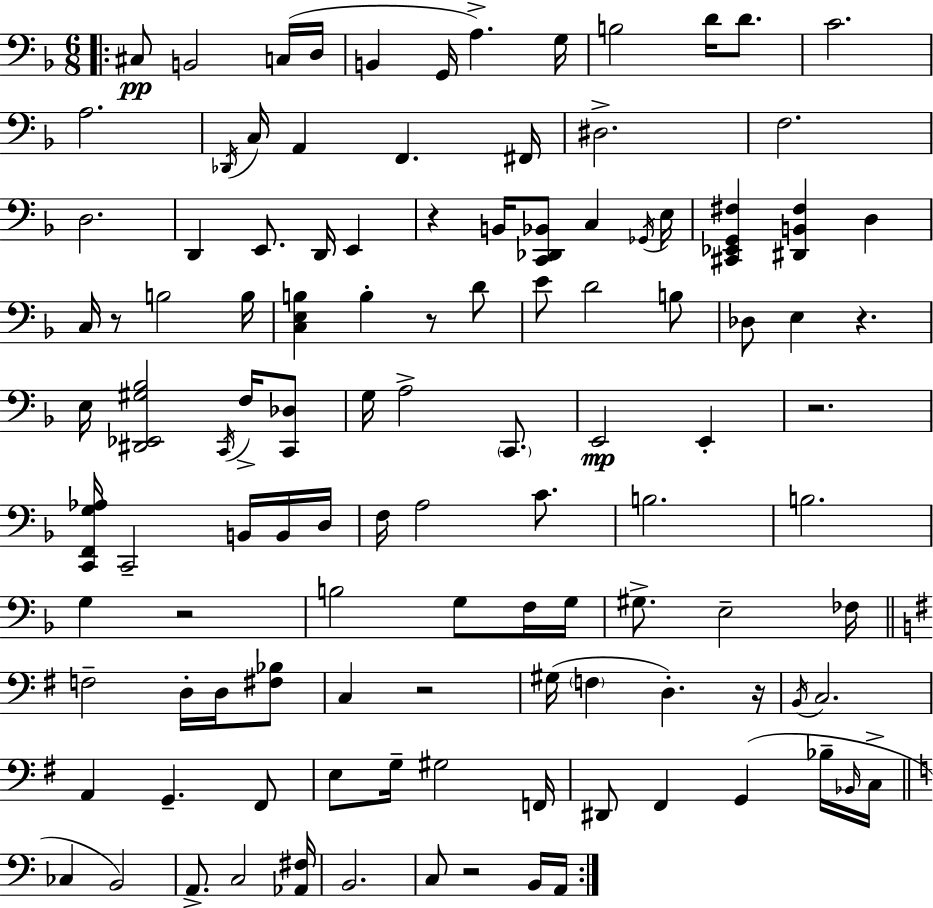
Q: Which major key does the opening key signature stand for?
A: F major